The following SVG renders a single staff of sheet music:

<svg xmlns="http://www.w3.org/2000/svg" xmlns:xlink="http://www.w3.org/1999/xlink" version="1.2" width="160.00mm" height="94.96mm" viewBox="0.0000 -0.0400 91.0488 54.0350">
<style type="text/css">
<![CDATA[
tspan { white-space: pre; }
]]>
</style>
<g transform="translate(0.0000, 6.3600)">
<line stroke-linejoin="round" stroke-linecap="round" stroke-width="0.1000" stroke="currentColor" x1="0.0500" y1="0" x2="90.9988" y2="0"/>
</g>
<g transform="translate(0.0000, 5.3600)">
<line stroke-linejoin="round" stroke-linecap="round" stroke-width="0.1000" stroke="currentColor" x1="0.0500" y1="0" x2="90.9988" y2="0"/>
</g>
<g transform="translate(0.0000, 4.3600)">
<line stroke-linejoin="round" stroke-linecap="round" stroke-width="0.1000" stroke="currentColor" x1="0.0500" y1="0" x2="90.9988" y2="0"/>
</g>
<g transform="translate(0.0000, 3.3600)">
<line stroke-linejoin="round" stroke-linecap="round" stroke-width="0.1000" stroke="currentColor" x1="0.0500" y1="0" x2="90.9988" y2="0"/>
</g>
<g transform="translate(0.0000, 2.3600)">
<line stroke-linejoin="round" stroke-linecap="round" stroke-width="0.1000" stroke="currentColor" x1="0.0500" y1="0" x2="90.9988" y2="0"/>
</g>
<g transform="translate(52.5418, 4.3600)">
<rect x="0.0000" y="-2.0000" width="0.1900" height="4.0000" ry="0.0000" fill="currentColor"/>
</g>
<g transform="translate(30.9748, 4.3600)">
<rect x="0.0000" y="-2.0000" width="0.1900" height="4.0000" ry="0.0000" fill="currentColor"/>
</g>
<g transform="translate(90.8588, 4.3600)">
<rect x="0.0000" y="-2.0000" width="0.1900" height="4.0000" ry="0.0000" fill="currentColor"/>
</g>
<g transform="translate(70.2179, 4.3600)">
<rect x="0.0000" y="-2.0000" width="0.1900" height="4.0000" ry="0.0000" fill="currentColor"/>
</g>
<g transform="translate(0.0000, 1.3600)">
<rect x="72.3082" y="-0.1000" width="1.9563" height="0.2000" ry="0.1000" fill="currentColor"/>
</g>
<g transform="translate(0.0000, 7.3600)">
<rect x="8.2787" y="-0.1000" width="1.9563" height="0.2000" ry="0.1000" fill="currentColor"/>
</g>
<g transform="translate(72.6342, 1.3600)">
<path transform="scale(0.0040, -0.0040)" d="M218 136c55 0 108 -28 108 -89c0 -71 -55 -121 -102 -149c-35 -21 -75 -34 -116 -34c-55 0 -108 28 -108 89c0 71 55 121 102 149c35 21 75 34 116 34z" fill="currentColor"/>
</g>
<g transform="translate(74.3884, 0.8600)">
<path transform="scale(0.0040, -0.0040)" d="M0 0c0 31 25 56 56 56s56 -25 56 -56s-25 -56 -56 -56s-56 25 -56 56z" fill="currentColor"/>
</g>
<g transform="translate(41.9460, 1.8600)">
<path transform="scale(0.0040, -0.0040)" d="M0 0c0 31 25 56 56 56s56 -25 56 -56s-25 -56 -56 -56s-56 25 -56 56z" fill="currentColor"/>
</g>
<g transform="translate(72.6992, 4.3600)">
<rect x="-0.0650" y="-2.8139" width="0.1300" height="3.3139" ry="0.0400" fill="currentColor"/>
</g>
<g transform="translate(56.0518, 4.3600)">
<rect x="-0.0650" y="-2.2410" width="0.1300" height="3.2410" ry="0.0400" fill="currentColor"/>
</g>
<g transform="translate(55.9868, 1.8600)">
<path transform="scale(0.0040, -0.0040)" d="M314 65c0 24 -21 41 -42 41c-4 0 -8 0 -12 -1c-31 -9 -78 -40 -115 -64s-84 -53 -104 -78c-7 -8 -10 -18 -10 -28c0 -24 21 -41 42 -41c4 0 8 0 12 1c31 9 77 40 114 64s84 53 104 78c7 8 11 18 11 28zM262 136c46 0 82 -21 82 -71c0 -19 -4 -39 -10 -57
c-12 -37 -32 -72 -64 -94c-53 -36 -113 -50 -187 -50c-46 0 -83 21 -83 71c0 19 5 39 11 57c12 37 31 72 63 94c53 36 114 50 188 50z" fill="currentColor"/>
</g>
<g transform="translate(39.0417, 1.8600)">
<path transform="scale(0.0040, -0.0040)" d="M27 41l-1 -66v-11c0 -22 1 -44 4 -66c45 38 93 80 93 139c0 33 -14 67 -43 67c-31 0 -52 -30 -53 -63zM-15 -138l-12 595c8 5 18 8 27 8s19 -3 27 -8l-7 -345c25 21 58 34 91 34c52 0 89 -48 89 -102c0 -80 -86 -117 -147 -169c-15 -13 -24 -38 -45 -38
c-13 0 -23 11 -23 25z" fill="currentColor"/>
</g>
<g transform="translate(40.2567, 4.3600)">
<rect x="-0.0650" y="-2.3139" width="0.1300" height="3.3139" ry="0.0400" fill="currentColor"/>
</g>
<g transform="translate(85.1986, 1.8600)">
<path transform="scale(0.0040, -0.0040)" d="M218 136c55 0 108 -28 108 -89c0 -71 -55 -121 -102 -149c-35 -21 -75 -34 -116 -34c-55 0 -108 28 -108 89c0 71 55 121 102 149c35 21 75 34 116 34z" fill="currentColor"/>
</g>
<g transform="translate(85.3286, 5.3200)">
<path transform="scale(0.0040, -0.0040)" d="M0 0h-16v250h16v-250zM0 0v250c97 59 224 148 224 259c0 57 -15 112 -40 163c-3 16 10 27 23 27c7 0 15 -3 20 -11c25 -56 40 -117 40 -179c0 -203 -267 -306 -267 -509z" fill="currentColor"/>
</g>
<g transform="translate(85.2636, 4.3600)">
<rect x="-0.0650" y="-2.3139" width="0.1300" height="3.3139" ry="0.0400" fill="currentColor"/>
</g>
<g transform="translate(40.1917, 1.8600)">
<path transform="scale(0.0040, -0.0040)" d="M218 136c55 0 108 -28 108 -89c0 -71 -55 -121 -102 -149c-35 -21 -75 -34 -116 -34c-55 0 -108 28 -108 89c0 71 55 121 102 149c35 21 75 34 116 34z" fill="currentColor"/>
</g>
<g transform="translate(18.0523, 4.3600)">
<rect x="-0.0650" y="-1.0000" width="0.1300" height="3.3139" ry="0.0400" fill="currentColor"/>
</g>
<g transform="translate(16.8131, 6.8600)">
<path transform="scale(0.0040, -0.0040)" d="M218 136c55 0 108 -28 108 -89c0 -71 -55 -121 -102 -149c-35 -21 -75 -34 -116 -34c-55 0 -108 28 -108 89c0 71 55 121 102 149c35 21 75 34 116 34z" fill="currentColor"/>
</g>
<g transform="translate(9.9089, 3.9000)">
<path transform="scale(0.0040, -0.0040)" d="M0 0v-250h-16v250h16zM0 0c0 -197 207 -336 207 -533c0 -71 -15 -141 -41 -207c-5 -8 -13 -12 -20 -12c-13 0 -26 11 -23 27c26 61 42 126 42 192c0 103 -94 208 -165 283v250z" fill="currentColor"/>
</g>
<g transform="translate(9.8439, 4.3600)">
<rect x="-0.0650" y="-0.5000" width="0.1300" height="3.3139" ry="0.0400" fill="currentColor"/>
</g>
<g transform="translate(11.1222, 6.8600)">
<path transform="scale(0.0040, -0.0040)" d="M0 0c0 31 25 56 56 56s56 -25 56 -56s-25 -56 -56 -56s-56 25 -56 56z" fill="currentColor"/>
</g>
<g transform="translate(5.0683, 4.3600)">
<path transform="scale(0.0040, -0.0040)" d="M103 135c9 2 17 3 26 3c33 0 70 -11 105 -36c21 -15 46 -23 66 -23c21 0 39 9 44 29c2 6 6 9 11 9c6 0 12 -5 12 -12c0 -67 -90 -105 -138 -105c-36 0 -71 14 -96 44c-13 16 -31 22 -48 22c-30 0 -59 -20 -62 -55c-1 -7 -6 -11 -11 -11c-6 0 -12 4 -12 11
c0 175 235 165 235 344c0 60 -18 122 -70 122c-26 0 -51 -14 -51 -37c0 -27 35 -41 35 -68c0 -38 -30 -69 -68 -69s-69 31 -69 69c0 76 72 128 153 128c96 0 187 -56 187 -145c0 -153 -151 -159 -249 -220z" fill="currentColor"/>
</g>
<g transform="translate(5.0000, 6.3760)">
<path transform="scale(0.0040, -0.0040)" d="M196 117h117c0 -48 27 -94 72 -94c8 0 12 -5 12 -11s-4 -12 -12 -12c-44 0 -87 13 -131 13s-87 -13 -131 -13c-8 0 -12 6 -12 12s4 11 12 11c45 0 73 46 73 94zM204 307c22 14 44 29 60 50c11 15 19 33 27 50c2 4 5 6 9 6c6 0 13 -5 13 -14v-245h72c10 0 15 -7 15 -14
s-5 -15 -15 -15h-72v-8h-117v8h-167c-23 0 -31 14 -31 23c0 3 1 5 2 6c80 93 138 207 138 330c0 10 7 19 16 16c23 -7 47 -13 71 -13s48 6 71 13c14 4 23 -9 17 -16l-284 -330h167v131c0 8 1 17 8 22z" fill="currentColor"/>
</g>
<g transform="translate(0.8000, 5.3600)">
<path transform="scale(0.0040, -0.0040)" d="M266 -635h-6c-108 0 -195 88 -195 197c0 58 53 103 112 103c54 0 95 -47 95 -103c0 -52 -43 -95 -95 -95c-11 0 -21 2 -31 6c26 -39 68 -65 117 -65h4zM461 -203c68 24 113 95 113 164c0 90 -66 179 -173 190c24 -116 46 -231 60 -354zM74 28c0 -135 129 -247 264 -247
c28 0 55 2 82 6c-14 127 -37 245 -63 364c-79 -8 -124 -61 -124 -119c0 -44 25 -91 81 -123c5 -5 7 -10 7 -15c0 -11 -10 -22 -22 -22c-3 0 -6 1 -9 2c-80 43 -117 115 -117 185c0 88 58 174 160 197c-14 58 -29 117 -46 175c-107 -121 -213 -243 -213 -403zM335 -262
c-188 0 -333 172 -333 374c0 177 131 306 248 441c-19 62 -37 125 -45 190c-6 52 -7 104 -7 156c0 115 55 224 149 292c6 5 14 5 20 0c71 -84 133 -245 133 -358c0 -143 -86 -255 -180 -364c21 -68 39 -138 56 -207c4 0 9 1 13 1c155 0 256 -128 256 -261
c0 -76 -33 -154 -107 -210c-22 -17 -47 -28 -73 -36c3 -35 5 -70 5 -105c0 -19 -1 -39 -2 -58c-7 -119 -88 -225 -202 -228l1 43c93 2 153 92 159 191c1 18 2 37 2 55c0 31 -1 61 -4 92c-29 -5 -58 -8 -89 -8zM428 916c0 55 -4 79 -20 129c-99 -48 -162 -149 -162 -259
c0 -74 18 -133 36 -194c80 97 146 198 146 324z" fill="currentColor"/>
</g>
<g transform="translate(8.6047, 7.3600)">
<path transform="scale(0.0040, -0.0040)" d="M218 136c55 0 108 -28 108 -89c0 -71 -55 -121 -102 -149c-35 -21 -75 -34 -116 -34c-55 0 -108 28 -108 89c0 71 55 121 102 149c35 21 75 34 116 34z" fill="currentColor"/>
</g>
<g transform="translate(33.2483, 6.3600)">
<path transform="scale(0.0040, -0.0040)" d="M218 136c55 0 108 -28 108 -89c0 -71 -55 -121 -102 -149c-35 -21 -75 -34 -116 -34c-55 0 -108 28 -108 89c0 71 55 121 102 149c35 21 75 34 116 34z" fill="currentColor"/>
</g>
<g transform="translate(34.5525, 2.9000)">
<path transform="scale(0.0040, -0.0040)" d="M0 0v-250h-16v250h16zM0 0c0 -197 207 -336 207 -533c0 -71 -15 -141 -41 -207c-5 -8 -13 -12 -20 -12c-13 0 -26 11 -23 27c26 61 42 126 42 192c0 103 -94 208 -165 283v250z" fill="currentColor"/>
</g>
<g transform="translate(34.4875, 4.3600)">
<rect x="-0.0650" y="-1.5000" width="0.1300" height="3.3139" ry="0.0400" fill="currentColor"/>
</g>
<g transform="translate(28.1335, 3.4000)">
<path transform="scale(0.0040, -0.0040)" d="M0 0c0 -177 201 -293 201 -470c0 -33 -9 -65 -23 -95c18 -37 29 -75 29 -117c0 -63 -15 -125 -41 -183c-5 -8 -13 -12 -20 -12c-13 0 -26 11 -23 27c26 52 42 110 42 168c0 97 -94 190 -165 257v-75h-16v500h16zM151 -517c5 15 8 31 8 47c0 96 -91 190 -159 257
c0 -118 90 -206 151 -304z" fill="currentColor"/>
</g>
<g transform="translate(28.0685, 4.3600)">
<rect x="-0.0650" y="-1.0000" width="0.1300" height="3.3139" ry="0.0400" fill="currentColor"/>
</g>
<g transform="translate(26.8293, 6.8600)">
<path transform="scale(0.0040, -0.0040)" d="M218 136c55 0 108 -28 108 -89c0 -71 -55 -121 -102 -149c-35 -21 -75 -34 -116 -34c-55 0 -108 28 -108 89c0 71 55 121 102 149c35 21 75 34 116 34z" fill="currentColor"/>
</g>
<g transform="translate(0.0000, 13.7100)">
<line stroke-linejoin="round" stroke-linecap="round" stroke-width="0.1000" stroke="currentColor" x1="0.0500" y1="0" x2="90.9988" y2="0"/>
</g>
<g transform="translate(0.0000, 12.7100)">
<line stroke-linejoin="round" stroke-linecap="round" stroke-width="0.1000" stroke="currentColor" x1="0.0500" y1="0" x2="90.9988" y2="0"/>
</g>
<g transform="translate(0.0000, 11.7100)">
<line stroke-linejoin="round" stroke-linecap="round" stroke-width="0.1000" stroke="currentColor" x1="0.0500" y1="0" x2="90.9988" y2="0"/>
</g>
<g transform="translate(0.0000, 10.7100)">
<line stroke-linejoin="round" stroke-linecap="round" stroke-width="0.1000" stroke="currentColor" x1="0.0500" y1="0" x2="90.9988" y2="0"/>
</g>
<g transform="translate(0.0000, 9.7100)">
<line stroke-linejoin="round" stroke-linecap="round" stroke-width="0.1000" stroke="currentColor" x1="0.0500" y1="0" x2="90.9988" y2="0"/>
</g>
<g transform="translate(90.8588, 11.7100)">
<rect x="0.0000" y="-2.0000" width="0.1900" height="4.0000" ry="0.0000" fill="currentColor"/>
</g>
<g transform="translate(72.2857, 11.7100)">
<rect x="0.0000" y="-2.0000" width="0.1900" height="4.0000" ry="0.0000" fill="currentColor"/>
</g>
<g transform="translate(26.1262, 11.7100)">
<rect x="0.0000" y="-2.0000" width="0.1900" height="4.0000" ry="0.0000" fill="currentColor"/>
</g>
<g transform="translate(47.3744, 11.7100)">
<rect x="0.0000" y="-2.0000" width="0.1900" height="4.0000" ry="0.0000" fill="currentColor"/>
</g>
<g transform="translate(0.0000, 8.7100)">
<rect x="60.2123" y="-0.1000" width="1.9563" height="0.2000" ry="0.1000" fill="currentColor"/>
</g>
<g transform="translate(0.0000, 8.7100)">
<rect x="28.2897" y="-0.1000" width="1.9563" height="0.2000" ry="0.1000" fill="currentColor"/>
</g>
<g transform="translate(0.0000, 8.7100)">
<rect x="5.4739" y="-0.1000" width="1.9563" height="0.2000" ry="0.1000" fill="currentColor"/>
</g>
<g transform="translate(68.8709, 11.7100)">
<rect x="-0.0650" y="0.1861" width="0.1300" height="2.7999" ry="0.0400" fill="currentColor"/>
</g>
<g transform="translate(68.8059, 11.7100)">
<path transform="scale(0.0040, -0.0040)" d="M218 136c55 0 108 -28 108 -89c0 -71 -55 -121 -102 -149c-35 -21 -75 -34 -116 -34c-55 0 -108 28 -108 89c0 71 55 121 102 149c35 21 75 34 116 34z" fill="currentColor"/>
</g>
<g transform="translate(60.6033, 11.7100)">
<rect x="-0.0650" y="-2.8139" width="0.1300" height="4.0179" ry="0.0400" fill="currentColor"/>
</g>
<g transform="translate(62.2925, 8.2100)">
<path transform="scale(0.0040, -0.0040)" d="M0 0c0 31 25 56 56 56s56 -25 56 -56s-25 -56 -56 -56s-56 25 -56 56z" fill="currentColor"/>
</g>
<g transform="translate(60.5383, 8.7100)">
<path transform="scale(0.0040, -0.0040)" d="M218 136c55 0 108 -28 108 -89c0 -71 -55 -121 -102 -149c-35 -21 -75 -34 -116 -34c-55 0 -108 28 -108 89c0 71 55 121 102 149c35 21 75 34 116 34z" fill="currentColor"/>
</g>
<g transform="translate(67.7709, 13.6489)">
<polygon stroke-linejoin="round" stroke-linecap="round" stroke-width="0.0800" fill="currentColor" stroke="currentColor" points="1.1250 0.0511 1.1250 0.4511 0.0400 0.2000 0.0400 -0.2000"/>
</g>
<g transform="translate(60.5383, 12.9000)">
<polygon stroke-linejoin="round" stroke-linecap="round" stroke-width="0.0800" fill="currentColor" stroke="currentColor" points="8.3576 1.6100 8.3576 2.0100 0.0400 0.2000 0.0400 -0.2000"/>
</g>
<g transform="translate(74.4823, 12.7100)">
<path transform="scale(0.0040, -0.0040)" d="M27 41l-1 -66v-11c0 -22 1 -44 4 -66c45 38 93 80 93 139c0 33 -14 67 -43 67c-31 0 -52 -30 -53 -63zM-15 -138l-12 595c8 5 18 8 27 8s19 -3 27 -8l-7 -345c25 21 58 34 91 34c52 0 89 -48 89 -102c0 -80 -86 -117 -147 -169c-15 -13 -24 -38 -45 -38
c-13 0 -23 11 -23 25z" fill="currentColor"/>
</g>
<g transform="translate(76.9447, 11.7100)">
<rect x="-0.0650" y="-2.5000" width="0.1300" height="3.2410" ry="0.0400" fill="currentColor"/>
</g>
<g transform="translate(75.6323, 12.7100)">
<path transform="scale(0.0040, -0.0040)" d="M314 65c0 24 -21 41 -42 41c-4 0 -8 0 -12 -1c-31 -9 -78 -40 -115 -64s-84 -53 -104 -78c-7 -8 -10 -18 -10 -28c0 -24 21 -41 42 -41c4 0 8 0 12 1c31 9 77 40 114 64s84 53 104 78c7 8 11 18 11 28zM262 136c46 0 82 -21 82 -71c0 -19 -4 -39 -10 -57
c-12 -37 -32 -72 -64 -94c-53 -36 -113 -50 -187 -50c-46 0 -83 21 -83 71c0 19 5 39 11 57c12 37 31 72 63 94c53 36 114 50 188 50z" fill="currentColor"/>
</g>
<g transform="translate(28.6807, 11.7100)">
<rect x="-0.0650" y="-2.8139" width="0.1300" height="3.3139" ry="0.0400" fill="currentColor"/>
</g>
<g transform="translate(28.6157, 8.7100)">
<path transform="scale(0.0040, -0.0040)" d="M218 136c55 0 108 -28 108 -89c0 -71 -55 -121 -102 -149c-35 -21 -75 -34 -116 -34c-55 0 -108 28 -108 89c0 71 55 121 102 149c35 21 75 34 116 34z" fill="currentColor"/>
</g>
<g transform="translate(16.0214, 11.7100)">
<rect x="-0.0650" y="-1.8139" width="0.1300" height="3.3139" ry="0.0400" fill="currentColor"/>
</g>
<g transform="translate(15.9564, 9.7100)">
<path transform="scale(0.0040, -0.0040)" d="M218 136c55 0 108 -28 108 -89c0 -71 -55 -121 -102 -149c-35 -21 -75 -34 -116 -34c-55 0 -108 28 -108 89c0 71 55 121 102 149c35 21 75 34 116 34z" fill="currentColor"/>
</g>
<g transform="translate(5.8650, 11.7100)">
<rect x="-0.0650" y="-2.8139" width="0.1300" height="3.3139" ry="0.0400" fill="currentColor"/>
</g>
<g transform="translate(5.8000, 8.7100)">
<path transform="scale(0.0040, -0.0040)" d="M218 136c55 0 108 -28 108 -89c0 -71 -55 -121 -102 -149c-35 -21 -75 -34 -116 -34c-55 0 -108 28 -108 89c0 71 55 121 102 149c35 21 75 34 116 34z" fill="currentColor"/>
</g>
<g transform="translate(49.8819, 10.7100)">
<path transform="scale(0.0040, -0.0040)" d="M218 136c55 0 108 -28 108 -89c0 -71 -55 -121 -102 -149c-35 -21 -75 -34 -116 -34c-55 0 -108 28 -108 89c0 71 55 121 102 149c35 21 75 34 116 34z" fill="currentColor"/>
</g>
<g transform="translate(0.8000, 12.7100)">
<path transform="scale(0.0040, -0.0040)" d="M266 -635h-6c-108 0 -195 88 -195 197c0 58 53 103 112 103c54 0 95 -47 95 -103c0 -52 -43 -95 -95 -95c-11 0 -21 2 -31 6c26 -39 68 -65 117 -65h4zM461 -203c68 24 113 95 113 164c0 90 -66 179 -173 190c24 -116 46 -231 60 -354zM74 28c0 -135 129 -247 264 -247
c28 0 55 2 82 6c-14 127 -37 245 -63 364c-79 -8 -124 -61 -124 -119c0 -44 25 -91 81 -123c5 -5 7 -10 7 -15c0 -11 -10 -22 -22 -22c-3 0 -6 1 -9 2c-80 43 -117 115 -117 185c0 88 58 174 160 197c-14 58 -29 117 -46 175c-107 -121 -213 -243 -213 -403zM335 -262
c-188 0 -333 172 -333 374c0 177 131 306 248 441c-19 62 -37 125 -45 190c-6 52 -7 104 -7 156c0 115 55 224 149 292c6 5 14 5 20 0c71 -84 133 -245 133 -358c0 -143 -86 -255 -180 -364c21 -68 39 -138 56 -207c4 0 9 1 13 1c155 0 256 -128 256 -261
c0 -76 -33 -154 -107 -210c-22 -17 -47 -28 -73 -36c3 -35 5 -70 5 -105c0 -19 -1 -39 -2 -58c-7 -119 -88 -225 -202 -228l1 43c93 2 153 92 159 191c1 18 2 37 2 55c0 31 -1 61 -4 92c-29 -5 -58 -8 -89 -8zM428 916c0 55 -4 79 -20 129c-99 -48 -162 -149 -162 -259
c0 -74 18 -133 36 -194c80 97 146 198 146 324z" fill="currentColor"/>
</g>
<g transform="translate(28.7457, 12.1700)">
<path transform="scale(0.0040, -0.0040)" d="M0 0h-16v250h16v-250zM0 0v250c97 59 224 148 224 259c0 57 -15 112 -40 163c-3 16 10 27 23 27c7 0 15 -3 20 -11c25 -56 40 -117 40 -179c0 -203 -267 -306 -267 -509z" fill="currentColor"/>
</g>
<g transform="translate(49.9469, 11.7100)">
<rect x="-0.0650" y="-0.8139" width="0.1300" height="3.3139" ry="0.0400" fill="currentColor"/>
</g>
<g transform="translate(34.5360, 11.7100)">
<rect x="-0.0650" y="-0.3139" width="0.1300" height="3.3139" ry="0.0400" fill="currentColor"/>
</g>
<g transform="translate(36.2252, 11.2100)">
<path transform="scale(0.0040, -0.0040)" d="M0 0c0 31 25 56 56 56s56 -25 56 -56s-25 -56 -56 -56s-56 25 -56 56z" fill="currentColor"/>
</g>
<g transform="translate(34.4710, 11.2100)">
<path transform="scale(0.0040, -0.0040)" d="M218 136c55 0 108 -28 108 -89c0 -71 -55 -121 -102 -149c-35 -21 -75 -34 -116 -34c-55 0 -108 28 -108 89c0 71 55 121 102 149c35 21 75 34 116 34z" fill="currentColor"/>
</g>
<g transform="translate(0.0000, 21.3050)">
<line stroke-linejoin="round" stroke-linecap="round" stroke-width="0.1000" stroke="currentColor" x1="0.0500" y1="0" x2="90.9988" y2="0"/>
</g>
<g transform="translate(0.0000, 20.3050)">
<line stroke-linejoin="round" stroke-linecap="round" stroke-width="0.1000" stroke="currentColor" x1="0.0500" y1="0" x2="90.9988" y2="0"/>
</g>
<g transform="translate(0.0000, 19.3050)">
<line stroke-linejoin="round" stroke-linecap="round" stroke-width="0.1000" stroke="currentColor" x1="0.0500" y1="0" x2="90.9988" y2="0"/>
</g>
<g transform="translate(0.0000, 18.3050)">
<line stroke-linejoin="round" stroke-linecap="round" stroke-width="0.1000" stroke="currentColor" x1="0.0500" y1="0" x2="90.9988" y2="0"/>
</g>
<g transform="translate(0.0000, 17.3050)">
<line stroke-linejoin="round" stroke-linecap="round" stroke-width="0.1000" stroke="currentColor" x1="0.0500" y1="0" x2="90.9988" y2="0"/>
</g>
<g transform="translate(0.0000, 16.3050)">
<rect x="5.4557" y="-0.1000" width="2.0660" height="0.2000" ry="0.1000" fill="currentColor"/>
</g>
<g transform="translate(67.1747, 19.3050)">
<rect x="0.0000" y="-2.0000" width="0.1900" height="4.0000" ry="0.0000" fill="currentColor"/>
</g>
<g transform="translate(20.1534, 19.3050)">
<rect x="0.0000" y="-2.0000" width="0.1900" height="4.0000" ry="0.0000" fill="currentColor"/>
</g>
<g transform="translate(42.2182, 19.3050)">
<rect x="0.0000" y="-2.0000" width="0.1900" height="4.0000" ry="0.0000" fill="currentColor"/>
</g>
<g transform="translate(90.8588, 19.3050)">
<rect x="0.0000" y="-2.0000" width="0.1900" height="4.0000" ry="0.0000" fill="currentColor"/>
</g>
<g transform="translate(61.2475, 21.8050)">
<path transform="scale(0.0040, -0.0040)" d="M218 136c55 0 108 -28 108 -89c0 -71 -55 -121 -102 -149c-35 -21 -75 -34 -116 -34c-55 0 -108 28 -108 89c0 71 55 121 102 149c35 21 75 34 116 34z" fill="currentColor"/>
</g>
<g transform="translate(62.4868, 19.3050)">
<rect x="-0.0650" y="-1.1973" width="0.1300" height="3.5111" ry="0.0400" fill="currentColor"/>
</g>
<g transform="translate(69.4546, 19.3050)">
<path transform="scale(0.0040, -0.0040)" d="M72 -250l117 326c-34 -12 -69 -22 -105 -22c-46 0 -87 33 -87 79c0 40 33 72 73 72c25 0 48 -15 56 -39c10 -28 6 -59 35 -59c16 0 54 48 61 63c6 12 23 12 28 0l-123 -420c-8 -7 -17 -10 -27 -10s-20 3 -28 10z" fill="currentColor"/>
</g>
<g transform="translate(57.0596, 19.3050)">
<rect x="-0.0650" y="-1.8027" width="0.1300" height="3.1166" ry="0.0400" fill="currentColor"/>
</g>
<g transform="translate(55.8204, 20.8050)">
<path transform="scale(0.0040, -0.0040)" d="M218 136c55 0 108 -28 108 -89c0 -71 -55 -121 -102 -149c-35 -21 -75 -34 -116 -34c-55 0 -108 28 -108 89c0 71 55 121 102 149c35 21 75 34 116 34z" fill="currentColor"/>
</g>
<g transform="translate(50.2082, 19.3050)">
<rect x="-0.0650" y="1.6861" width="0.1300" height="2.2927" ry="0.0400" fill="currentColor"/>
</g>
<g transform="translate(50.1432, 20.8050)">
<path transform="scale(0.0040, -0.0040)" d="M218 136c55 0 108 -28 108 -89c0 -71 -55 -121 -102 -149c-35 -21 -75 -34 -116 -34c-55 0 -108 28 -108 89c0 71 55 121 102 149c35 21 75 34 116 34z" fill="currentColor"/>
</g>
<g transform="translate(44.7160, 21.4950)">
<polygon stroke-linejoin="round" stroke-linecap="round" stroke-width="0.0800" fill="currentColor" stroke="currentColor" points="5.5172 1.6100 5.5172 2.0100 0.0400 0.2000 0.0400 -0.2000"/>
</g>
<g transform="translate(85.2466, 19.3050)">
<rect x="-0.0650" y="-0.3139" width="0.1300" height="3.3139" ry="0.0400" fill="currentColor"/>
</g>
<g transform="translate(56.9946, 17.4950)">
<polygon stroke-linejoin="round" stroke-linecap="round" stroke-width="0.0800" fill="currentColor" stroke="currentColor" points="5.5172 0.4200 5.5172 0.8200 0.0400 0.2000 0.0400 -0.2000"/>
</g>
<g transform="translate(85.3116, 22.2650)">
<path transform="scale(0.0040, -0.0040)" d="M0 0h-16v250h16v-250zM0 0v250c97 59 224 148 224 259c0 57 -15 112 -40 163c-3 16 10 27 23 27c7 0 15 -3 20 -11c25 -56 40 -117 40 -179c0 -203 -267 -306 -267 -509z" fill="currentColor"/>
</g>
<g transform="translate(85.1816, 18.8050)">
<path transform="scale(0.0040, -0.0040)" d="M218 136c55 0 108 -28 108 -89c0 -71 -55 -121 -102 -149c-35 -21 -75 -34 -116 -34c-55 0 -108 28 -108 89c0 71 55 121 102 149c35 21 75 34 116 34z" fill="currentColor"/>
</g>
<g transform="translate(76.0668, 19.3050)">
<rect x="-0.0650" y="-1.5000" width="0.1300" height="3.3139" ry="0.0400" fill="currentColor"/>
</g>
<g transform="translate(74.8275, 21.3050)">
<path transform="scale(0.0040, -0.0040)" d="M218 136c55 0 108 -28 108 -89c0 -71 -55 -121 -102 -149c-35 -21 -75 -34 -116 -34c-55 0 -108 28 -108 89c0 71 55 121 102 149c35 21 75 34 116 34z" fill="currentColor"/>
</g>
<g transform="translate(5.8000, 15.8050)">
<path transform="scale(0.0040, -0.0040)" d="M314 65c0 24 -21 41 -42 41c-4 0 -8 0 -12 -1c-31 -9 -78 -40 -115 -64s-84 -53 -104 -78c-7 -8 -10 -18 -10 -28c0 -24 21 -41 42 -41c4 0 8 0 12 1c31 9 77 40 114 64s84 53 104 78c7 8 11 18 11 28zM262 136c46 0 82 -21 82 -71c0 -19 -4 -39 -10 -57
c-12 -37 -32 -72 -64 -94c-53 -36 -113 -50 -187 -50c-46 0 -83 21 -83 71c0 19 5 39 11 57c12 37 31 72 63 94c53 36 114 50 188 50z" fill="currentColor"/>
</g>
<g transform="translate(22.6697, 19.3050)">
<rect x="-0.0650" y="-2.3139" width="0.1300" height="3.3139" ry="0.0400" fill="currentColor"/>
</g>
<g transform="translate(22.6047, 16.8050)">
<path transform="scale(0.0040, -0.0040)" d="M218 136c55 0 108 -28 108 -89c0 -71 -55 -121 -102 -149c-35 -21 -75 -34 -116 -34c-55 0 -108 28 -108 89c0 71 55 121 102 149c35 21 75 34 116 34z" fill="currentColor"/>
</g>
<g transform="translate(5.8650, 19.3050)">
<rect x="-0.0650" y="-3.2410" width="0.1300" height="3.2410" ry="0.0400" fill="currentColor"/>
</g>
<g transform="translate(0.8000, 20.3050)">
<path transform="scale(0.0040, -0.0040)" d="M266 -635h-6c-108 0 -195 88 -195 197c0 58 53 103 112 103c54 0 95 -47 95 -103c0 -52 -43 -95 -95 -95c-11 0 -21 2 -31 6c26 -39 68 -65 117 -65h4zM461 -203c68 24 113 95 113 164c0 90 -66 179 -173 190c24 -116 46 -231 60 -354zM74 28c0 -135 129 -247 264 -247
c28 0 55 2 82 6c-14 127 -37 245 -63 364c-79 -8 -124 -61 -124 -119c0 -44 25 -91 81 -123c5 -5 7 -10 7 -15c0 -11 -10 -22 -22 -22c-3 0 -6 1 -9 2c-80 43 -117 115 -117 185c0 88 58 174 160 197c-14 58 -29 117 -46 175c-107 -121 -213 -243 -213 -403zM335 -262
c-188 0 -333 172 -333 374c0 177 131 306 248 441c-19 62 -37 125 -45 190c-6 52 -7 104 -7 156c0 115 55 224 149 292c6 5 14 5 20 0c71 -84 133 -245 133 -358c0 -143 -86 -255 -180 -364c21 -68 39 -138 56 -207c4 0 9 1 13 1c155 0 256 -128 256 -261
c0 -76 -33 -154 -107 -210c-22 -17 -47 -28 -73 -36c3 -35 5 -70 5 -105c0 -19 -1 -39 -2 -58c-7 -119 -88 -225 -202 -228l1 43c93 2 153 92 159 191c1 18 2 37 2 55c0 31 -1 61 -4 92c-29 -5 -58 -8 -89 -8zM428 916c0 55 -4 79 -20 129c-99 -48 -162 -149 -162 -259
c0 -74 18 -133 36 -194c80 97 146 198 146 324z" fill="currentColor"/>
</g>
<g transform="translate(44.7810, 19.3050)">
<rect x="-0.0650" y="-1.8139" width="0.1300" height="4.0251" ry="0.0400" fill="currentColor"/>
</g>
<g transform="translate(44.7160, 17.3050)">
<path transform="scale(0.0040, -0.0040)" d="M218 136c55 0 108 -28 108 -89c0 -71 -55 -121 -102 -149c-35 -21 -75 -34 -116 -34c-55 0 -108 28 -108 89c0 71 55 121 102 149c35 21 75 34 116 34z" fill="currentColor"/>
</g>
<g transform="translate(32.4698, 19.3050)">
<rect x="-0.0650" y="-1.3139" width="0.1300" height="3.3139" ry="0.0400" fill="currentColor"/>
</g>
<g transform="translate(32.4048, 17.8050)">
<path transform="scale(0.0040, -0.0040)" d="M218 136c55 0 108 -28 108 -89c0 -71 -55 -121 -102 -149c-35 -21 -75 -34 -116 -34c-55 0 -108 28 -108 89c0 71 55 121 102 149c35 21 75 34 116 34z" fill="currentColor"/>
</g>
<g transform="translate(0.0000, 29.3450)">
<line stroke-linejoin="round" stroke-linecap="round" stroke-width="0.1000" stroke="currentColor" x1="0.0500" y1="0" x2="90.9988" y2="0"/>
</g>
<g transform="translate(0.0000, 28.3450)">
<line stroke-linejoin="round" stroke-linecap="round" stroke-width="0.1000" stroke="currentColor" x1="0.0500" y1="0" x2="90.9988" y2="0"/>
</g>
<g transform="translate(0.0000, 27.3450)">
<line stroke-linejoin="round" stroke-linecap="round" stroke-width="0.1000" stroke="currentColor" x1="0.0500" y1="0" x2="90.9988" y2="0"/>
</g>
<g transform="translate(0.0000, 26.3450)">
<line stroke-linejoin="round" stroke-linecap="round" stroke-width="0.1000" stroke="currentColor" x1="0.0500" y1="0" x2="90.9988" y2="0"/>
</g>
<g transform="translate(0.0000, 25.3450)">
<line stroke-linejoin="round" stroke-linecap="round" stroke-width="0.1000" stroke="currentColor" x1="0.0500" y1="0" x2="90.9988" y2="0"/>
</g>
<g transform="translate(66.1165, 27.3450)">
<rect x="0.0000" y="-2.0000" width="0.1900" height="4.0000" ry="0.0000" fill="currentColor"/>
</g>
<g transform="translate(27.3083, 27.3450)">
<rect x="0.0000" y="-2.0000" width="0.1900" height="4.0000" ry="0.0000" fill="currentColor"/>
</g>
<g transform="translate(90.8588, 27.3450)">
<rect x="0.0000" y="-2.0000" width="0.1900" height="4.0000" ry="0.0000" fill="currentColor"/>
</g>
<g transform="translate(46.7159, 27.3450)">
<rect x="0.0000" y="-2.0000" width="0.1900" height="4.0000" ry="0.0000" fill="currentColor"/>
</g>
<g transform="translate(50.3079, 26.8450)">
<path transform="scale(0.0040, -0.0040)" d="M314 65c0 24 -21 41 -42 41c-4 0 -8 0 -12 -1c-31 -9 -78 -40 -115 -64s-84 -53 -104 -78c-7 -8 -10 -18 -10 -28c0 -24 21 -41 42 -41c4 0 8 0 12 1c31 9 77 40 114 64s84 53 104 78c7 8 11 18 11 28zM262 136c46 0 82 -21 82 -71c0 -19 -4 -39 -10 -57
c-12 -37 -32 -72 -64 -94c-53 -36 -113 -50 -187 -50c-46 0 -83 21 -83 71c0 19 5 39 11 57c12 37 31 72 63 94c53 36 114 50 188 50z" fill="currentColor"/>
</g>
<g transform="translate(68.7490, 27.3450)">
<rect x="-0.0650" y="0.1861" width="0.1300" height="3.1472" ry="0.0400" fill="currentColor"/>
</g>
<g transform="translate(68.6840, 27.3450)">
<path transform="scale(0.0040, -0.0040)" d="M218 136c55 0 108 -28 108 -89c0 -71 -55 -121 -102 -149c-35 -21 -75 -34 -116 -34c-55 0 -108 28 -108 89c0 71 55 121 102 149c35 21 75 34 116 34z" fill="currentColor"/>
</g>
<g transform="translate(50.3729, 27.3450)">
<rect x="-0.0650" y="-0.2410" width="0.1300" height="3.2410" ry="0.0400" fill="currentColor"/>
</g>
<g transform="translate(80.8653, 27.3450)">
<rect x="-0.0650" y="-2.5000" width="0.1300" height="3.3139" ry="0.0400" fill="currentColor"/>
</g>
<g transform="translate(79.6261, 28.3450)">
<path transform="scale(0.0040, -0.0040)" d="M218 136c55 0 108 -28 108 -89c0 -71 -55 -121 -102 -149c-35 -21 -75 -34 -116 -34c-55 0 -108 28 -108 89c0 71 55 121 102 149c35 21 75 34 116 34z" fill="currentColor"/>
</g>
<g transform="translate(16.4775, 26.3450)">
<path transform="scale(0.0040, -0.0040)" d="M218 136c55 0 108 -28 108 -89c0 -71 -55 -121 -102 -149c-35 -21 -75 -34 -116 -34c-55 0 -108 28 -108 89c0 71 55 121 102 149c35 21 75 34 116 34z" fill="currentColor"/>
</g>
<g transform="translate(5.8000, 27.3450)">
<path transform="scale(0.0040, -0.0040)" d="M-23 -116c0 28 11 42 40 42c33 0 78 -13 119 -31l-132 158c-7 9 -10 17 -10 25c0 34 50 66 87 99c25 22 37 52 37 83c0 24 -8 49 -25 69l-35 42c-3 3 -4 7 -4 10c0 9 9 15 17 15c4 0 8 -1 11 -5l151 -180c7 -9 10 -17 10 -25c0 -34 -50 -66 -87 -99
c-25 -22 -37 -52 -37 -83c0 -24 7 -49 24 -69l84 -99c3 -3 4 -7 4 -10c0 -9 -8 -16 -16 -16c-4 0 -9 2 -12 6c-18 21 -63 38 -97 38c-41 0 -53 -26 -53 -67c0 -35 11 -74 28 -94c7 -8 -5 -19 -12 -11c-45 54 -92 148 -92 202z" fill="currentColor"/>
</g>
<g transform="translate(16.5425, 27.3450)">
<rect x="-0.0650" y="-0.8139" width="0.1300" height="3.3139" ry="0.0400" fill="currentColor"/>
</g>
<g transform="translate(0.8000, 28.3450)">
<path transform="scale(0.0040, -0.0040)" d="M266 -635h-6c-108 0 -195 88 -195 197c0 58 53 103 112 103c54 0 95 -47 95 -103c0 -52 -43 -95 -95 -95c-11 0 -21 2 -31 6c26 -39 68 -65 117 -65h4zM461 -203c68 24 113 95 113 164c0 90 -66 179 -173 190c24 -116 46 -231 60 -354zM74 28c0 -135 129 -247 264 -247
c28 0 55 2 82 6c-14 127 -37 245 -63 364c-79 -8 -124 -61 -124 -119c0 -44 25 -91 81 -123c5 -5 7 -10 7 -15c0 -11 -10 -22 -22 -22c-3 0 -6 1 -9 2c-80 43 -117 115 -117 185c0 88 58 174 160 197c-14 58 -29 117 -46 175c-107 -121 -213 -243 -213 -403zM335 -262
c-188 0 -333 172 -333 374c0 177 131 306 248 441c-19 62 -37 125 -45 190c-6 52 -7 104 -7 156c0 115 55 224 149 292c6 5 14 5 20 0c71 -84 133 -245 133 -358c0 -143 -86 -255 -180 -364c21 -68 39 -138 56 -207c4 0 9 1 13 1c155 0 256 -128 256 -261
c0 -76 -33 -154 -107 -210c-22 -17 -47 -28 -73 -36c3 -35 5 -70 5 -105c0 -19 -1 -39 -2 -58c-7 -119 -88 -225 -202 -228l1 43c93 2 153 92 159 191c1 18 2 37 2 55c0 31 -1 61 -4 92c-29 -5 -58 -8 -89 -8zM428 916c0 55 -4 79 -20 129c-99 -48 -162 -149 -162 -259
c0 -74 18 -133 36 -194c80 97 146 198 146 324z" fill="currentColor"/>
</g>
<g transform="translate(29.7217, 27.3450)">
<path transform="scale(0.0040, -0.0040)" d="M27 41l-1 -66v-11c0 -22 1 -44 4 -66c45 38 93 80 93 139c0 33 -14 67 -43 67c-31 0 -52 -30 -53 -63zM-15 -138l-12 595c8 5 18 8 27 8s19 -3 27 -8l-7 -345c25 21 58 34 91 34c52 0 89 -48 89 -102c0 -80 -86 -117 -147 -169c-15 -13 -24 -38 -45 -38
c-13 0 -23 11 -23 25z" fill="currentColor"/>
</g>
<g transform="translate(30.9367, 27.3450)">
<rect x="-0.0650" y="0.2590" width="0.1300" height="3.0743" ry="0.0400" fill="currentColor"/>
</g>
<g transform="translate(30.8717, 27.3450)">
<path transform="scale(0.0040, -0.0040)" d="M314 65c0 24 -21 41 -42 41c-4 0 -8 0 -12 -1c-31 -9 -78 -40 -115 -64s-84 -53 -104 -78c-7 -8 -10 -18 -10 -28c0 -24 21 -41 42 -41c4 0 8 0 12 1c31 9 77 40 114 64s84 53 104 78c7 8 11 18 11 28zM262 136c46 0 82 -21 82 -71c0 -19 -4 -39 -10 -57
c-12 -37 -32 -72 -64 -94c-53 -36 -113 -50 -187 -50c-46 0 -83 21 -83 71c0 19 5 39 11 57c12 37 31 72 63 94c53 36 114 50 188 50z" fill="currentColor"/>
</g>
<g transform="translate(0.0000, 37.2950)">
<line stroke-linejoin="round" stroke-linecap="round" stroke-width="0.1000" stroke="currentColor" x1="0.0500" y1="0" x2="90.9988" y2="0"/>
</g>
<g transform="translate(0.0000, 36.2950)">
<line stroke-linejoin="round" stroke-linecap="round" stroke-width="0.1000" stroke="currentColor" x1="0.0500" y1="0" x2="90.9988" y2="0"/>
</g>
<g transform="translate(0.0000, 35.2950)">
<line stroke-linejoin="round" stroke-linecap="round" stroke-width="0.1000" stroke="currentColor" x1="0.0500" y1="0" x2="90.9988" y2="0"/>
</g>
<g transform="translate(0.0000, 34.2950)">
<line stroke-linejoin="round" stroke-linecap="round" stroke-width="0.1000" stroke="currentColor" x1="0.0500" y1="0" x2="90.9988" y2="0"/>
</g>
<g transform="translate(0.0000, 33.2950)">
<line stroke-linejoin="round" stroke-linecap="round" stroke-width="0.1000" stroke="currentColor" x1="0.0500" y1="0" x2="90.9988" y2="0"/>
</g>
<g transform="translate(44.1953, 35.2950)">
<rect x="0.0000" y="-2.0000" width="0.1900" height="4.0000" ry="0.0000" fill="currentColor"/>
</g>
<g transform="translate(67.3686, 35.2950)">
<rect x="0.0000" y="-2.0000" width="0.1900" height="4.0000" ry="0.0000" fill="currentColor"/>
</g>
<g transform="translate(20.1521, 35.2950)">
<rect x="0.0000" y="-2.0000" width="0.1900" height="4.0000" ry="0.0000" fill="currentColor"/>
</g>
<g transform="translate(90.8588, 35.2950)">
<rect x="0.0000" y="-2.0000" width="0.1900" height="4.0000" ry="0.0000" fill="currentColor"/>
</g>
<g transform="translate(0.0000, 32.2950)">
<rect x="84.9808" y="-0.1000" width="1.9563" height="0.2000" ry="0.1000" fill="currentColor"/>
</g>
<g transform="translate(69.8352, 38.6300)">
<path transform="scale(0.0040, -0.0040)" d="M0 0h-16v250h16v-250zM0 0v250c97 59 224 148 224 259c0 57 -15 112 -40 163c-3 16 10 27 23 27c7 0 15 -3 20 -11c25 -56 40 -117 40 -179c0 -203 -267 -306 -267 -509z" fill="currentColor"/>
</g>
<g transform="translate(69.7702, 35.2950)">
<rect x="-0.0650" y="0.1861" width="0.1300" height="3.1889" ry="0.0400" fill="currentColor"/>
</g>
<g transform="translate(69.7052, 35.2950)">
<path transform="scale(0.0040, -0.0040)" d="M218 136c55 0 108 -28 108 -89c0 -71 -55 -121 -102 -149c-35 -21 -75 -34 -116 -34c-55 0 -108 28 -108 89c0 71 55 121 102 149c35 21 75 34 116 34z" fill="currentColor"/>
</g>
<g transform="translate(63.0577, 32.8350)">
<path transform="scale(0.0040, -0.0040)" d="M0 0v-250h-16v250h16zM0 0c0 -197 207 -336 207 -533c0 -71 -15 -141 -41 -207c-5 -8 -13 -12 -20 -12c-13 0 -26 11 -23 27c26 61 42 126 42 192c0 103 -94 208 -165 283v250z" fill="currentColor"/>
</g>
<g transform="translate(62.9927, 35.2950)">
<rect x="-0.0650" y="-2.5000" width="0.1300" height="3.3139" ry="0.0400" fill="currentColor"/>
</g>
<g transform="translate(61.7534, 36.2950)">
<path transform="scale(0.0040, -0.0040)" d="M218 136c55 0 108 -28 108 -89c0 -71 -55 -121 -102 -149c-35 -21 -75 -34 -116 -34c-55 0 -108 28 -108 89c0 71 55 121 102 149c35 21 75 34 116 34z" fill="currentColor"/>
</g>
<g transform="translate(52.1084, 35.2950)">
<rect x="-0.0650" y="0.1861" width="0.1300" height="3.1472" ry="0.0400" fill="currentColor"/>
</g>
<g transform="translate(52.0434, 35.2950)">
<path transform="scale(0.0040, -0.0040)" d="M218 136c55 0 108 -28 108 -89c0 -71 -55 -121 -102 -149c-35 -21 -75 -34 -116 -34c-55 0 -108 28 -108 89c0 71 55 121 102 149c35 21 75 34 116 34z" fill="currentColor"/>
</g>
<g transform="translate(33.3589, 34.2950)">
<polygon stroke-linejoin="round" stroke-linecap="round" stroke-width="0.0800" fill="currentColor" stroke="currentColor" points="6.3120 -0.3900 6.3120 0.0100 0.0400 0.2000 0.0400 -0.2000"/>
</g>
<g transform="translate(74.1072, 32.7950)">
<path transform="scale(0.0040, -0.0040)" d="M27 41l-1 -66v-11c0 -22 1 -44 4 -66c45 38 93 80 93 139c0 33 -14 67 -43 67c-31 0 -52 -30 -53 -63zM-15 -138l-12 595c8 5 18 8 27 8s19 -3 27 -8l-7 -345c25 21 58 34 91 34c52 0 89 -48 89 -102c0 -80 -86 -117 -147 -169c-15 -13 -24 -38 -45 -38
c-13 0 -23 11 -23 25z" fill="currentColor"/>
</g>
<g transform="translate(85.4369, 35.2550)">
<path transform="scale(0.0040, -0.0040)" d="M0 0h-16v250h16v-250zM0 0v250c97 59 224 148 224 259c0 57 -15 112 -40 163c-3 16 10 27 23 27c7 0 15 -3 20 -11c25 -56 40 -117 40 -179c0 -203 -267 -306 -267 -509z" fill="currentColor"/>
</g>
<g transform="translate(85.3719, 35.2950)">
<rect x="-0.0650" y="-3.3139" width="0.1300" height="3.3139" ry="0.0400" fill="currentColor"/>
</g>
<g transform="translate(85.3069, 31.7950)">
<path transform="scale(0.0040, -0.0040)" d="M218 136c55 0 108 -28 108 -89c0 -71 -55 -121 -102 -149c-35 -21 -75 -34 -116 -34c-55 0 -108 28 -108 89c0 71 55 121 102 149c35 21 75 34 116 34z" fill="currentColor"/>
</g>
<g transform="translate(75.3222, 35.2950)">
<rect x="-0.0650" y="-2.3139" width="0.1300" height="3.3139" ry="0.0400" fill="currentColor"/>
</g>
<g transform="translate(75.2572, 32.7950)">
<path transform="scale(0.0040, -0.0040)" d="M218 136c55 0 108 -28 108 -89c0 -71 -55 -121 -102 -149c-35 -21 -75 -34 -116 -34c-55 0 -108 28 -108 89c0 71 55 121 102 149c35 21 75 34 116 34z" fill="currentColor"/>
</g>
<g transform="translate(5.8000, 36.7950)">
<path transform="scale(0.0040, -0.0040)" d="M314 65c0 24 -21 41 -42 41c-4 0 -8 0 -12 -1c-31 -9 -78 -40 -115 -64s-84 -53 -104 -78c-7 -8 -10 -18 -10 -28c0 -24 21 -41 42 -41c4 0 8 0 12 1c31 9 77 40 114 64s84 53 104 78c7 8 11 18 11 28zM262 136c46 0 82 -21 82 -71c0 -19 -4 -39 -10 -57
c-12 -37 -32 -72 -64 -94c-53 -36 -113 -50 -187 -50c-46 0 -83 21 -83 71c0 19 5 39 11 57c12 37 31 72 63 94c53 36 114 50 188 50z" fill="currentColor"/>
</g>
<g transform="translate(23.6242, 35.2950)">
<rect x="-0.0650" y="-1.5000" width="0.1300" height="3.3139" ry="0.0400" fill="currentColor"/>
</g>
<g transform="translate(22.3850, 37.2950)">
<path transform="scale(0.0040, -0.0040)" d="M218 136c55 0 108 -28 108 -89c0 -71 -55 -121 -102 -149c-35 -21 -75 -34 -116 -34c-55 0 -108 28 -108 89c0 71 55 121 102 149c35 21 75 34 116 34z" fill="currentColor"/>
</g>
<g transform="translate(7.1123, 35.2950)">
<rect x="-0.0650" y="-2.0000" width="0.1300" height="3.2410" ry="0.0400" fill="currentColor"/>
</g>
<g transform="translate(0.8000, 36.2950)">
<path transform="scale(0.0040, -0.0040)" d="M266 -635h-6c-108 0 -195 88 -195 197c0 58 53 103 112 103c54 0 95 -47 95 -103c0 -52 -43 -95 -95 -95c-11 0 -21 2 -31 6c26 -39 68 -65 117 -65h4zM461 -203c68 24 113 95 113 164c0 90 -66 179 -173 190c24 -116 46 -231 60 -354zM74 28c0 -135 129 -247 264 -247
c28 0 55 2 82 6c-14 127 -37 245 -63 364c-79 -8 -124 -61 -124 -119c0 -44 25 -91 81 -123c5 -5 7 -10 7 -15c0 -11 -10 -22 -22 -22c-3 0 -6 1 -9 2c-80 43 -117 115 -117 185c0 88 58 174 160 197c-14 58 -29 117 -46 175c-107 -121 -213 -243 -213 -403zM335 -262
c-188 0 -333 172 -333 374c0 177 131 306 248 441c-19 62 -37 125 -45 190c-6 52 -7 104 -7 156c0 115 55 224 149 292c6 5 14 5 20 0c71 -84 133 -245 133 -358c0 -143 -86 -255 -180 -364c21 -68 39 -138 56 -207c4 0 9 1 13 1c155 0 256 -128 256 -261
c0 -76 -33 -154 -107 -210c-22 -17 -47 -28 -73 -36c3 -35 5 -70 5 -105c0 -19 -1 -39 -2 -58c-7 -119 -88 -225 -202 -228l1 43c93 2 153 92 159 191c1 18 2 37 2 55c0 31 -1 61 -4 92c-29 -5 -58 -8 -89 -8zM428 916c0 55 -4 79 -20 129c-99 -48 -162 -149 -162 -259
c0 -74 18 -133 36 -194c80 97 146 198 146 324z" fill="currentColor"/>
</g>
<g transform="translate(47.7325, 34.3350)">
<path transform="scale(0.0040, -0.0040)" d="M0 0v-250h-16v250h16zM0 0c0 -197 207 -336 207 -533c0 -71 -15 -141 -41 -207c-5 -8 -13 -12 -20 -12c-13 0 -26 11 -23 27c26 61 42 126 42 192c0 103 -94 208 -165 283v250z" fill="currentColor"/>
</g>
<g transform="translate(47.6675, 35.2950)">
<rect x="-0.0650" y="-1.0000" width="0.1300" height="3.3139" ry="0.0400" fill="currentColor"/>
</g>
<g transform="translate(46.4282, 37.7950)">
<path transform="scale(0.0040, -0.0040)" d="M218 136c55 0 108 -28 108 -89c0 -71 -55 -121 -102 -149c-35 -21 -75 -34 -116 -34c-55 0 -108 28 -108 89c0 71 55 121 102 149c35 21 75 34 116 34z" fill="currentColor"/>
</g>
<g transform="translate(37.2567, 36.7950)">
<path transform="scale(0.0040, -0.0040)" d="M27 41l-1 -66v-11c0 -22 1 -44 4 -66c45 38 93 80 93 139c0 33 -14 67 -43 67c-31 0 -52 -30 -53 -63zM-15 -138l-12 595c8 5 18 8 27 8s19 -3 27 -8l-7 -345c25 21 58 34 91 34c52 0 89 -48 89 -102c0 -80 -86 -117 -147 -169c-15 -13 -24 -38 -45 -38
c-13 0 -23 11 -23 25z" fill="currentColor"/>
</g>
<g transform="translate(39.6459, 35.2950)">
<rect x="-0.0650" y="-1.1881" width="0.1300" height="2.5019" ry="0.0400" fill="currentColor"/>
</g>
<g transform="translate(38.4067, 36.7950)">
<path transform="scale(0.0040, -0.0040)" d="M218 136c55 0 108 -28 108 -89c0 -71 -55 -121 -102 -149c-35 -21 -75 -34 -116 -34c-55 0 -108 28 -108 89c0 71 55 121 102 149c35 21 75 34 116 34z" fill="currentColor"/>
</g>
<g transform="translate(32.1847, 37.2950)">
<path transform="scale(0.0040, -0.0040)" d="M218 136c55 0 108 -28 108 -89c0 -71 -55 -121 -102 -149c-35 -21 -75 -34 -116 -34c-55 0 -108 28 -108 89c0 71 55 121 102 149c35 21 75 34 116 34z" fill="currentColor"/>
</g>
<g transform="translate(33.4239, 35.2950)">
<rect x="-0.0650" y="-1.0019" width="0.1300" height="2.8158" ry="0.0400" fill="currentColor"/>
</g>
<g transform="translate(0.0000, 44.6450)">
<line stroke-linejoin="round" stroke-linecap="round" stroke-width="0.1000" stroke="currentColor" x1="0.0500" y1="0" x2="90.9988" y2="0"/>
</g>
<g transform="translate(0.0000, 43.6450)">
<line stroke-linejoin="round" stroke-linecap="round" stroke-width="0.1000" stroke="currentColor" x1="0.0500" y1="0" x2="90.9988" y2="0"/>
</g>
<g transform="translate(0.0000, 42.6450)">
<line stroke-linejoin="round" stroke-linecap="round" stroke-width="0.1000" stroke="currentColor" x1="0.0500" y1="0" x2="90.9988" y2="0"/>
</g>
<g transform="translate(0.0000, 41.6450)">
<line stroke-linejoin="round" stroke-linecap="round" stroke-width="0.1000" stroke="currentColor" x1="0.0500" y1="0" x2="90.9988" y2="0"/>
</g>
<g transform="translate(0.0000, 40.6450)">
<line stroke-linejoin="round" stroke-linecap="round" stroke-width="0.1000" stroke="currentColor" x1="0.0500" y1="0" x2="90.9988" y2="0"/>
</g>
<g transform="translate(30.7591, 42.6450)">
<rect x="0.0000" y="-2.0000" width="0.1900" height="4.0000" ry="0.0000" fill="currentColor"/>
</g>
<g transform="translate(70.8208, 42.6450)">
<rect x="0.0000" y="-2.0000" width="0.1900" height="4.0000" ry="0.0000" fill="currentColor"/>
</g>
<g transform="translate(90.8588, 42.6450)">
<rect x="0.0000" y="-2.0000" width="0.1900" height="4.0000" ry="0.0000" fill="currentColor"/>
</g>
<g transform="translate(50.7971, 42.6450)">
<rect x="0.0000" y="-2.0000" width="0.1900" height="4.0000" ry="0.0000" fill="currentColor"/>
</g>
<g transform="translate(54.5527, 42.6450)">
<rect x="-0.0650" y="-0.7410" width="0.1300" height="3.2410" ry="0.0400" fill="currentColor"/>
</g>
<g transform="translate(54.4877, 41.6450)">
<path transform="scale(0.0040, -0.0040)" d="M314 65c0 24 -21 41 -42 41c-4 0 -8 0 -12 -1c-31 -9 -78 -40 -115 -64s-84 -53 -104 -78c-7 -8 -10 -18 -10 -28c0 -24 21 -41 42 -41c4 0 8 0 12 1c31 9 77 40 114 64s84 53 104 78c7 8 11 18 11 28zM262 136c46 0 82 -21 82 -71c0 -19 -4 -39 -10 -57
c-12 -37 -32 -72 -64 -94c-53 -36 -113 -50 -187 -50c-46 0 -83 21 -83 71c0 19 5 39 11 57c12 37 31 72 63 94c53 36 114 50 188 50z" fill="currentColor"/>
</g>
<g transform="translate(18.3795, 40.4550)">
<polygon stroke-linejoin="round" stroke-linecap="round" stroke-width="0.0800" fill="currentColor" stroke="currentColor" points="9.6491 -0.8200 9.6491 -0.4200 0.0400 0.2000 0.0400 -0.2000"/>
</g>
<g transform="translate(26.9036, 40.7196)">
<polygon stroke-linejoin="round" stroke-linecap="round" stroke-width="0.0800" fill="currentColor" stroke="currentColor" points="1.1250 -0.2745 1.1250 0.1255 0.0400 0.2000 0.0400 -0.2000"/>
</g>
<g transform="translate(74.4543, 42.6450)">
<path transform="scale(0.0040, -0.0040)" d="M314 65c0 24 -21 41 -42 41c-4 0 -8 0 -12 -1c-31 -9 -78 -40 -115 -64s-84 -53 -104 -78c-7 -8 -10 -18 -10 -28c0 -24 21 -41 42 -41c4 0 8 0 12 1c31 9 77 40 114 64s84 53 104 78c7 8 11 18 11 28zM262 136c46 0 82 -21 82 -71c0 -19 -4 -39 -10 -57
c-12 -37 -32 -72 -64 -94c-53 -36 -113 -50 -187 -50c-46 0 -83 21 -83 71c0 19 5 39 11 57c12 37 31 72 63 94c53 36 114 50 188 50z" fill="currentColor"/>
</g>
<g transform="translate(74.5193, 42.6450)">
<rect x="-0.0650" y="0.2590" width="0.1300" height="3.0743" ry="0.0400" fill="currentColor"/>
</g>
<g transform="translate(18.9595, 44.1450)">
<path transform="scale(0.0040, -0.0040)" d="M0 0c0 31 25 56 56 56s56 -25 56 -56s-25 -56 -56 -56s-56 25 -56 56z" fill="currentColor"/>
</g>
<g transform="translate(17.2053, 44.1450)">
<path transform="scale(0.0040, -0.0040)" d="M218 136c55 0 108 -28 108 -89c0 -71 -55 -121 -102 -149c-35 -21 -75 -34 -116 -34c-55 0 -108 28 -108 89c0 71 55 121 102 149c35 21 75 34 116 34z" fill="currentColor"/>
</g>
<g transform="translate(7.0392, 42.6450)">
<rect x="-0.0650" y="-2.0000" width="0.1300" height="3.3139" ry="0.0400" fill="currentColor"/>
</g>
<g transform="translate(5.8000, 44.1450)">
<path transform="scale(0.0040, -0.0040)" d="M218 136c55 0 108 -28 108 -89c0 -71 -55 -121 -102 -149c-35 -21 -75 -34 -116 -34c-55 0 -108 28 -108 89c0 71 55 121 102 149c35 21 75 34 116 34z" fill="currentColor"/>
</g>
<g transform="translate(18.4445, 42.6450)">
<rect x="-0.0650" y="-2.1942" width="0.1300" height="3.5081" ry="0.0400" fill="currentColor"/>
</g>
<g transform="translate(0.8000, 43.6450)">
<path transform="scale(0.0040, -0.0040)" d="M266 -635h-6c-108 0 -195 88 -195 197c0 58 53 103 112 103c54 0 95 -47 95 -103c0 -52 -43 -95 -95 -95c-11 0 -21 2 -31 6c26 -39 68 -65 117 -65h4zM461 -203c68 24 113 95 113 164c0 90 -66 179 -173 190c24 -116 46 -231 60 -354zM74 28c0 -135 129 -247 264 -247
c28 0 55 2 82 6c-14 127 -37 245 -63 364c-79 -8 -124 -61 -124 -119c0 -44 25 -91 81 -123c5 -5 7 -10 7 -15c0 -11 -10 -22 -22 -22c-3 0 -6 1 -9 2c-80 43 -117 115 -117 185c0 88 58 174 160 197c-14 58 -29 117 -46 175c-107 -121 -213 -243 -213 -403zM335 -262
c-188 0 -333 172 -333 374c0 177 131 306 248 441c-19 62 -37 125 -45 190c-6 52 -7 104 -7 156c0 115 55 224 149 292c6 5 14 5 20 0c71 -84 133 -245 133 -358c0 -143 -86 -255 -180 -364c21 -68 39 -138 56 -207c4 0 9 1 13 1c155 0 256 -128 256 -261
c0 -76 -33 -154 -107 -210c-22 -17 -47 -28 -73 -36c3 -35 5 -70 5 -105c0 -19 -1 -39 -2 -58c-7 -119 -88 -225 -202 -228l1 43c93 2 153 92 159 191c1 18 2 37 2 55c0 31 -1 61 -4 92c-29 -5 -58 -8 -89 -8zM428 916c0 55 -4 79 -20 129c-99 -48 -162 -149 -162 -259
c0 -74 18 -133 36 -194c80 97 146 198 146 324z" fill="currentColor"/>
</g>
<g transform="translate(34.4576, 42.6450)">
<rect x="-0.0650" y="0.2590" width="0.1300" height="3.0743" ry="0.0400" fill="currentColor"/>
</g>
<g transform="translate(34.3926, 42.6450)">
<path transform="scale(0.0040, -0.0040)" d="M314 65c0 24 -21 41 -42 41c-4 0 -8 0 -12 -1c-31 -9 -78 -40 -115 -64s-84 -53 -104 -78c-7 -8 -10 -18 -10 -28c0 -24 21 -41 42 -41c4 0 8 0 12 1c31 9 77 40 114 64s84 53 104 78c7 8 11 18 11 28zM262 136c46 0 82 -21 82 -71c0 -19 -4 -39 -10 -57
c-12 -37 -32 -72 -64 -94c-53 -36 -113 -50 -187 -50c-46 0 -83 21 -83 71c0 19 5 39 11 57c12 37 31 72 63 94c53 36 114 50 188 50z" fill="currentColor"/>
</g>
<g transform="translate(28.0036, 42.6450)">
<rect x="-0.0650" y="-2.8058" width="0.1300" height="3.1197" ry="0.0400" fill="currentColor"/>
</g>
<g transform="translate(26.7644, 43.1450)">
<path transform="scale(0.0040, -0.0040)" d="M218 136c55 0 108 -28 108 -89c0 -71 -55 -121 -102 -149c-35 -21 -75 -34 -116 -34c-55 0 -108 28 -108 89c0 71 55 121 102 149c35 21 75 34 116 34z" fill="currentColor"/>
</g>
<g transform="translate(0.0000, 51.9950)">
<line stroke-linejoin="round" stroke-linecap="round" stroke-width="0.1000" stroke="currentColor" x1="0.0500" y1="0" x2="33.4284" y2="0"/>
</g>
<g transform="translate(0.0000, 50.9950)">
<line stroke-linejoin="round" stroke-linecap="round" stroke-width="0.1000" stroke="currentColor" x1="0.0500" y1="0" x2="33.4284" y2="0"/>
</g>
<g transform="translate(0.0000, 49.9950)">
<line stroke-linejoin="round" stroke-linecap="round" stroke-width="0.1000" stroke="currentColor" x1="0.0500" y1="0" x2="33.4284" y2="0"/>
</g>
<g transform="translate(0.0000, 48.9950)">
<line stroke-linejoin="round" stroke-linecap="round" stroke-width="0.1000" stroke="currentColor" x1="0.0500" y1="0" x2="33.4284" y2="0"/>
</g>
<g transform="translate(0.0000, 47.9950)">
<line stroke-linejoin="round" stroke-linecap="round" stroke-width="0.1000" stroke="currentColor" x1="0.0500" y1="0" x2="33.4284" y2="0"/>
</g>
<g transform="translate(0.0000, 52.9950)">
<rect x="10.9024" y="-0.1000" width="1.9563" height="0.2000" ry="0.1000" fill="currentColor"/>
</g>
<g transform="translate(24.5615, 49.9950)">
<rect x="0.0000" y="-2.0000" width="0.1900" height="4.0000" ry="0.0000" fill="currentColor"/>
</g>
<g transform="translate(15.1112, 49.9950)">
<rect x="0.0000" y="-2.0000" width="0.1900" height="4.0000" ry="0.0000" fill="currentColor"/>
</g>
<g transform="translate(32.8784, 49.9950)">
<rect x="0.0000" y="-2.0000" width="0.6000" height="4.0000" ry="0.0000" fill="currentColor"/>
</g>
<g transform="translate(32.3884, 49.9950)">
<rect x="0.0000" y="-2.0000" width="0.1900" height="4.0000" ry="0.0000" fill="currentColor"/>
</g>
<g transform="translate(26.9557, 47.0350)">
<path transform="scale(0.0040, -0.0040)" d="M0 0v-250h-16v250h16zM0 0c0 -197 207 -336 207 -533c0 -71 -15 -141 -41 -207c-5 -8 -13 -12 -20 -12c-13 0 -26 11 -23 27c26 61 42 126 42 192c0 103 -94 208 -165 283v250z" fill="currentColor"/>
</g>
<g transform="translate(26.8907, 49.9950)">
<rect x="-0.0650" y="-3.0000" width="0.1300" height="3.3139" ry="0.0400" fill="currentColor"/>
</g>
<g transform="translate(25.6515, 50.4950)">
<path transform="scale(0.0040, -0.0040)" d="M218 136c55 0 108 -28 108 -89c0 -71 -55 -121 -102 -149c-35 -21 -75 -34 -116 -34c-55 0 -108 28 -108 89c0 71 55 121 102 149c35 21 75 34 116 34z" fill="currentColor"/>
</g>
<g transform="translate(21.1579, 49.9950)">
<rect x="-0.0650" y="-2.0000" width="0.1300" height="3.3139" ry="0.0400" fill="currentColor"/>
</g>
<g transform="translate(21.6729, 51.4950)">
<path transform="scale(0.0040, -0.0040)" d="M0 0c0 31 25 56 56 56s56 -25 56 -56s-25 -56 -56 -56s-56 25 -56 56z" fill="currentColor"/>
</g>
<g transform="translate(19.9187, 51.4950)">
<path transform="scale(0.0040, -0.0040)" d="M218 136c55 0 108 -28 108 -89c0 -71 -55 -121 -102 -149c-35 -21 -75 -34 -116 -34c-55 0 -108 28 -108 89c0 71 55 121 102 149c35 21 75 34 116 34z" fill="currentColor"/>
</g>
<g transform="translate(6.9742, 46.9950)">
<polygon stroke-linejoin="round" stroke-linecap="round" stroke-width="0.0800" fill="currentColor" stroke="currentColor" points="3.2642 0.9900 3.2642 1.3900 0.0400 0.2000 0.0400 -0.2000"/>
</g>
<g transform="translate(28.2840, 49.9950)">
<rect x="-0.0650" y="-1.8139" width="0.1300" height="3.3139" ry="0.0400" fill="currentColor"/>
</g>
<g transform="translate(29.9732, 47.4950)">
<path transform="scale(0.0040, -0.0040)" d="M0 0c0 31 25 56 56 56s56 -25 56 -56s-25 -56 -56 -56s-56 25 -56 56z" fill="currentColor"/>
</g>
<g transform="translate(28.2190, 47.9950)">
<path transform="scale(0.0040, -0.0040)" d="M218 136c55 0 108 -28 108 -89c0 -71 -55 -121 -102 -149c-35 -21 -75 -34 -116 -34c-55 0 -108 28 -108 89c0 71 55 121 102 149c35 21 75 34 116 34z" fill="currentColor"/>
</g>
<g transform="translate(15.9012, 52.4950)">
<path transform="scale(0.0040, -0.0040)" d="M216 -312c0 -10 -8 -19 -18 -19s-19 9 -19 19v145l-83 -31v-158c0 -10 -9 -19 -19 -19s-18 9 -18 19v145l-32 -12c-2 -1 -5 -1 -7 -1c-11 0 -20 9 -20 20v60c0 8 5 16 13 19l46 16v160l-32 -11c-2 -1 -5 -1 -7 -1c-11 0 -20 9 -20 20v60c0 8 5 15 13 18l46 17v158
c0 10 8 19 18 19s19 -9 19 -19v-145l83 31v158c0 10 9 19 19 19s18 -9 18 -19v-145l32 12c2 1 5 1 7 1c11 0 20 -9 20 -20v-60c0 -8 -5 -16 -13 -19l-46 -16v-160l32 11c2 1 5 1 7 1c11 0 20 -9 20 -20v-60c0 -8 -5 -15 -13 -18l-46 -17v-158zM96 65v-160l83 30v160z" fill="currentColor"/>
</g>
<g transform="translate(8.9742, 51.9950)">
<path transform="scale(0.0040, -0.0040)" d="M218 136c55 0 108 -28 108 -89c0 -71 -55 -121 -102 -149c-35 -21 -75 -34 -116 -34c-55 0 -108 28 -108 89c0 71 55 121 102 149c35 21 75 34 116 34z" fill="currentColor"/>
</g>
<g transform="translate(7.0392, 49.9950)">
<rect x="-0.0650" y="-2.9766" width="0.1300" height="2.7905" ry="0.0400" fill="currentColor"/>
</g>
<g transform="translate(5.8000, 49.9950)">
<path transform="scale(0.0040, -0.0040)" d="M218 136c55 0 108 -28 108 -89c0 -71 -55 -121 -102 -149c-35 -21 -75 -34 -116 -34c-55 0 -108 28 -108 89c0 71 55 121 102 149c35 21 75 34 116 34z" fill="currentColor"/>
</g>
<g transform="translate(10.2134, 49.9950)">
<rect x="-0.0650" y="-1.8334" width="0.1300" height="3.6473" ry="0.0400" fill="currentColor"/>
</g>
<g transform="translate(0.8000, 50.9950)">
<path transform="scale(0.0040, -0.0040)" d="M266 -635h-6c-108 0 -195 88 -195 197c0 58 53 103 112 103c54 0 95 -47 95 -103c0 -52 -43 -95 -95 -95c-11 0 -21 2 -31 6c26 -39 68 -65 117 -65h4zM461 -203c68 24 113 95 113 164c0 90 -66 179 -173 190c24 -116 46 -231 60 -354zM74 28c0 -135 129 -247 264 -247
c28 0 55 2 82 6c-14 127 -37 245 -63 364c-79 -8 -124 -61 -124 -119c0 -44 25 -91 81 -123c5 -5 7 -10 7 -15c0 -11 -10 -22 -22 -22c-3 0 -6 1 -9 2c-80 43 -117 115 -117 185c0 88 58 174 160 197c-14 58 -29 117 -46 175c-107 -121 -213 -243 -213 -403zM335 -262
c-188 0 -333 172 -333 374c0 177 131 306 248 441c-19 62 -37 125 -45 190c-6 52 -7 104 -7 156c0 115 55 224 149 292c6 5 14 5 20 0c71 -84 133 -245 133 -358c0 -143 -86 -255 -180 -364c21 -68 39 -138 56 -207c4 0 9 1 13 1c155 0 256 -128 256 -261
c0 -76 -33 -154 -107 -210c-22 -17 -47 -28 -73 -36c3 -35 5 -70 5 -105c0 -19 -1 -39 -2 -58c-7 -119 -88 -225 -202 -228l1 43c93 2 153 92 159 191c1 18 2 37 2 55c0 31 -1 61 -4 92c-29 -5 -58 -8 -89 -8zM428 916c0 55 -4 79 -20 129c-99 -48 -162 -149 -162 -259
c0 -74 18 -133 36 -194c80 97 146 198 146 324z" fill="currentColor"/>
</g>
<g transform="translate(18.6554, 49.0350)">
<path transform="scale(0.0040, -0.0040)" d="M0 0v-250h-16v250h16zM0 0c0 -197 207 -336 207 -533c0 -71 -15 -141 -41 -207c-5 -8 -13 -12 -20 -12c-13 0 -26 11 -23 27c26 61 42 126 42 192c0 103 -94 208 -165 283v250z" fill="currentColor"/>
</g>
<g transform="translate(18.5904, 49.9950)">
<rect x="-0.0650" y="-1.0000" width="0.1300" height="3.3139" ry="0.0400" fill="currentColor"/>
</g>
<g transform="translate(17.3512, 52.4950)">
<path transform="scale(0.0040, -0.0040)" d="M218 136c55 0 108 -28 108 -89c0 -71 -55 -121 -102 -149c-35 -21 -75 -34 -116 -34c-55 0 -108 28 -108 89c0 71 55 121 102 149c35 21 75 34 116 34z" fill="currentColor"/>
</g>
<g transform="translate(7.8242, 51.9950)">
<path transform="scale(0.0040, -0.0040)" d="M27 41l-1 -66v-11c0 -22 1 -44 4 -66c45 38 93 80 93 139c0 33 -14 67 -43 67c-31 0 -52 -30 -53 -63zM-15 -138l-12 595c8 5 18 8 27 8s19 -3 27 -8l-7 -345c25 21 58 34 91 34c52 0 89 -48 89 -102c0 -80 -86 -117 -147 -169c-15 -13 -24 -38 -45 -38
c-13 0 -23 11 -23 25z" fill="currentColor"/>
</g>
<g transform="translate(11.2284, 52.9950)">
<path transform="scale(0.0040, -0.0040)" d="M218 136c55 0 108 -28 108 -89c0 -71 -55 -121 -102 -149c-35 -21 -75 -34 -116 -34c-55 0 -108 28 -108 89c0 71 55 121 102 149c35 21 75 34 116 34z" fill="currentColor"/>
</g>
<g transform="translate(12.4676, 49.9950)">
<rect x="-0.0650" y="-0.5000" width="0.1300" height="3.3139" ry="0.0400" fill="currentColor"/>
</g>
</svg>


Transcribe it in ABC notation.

X:1
T:
M:2/4
L:1/8
K:C
C3/2 D2 D/2 | E _g3 | g4 | a3 g |
a2 f2 | a c3 | d2 a3/2 B/2 | _G4 |
b4 | g2 e2 | f F F D | z E2 c |
z2 d2 | _B4 | c4 | B2 G2 |
F4 | E2 E _F | D B2 G | B _g2 b |
F2 F3/2 A/2 | B4 | d4 | B4 |
B _E C2 | ^D F3 | A f3 |]